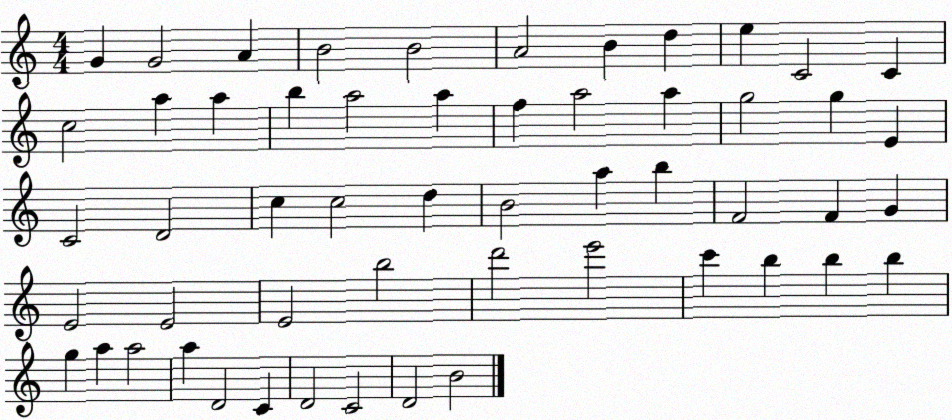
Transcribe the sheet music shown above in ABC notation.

X:1
T:
M:4/4
L:1/8
K:C
G2 G4 A2 | B4 B4 | A4 B2 d2 | e2 C4 C2 |
c4 a2 a2 | b2 a4 a2 | f2 a4 a2 | g4 g2 E2 |
C4 D4 | c2 c4 d2 | B4 a2 b2 | F4 F2 G2 |
E4 E4 | E4 b4 | d'4 e'4 | c'2 b2 b2 b2 |
g2 a2 a4 | a2 D4 C2 | D4 C4 | D4 B4 |]